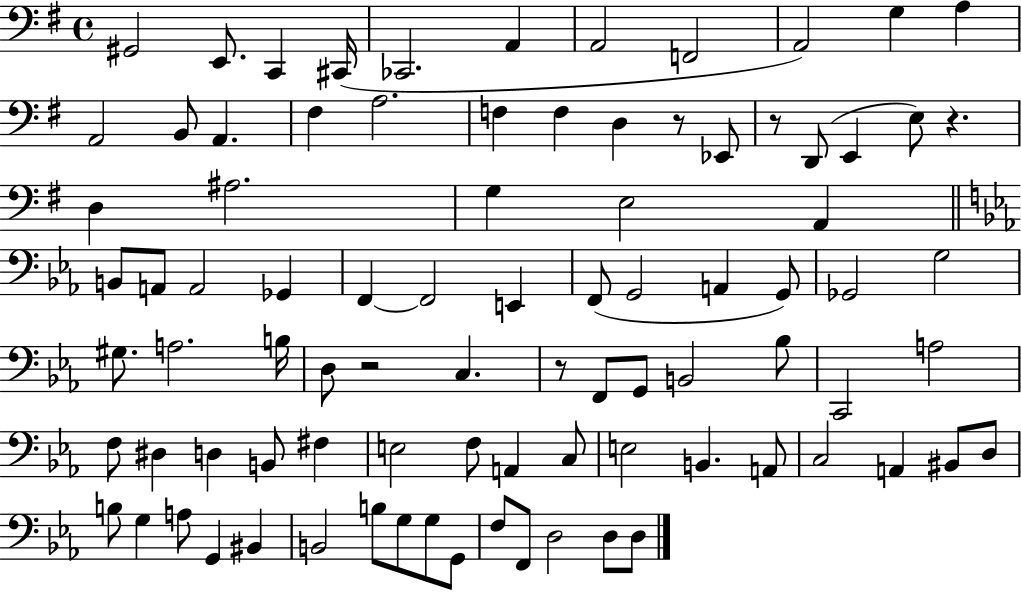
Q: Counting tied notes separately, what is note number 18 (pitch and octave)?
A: F3